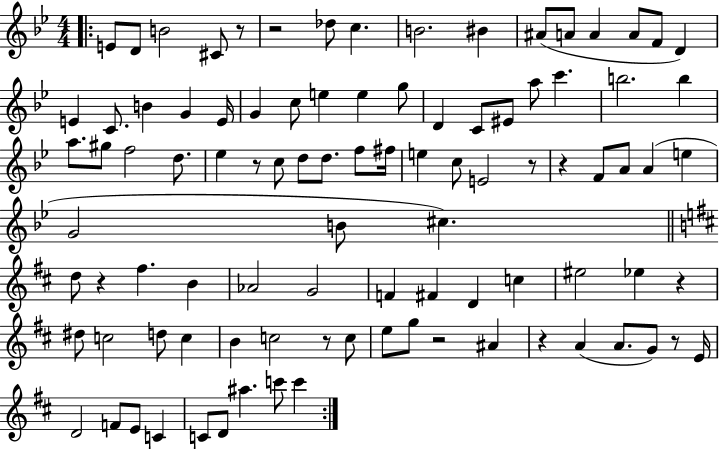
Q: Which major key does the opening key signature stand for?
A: Bb major